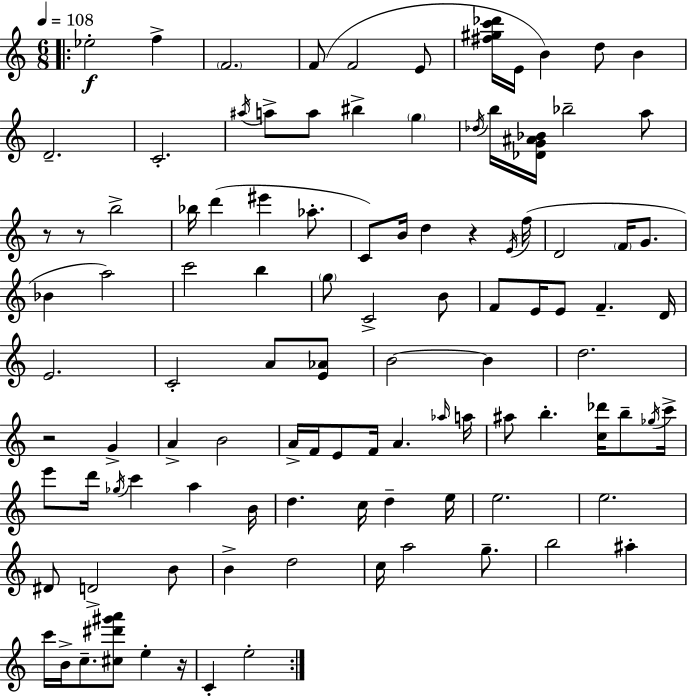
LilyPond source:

{
  \clef treble
  \numericTimeSignature
  \time 6/8
  \key a \minor
  \tempo 4 = 108
  \repeat volta 2 { \bar ".|:" ees''2-.\f f''4-> | \parenthesize f'2. | f'8( f'2 e'8 | <fis'' gis'' c''' des'''>16 e'16 b'4) d''8 b'4 | \break d'2.-- | c'2.-. | \acciaccatura { ais''16 } a''8-> a''8 bis''4-> \parenthesize g''4 | \acciaccatura { des''16 } b''16 <des' g' ais' bes'>16 bes''2-- a''8 | \break r8 r8 b''2-> | bes''16 d'''4( eis'''4 aes''8.-. | c'8) b'16 d''4 r4 \acciaccatura { e'16 } f''16( | d'2 \parenthesize f'16 g'8. | \break bes'4 a''2) | c'''2 b''4 | \parenthesize g''8 c'2-> b'8 | f'8 e'16 e'8 f'4.-- d'16 | \break e'2. | c'2-. a'8 <e' aes'>8 | b'2~ b'4 | d''2. | \break r2 g'4-> | a'4-> b'2 | a'16-> f'16 e'8 f'16 a'4. \grace { aes''16 } a''16 | ais''8 b''4.-. <c'' des'''>16 b''8-- \acciaccatura { ges''16 } c'''16-> | \break e'''8 d'''16 \acciaccatura { ges''16 } c'''4 a''4 b'16 | d''4. c''16 d''4-- e''16 | e''2. | e''2. | \break dis'8 d'2-> b'8 | b'4-> d''2 | c''16 a''2 g''8.-- | b''2 ais''4-. | \break c'''16 b'16-> c''8.-- <cis'' dis''' gis''' a'''>8 e''4-. r16 | c'4-. e''2-. | }
}